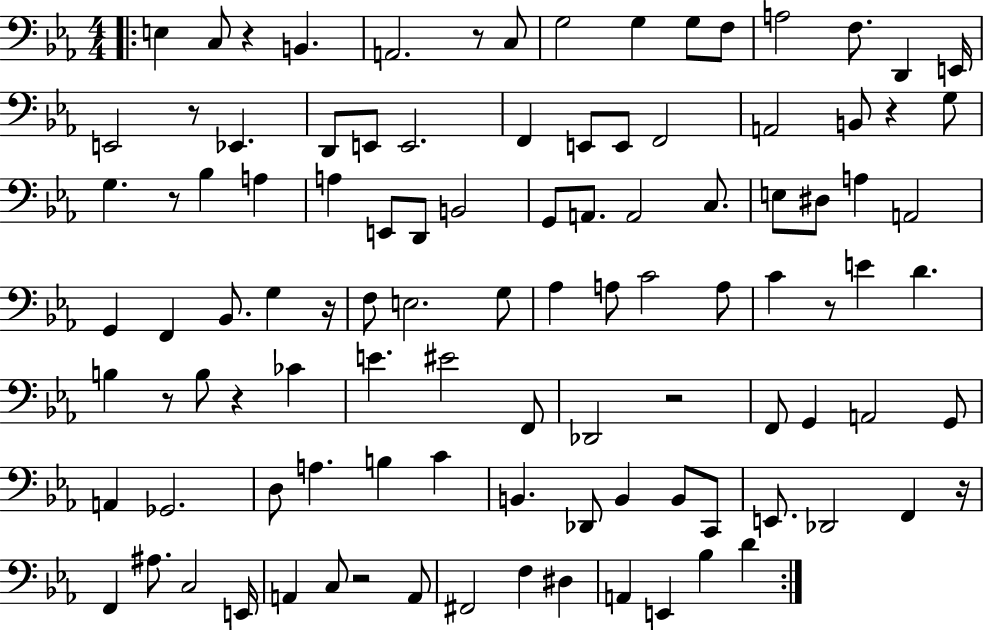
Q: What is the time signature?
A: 4/4